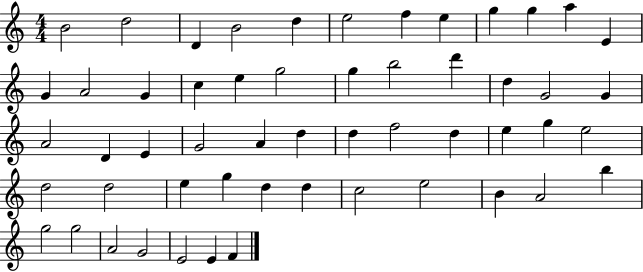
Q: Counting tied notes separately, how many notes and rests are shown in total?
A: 54